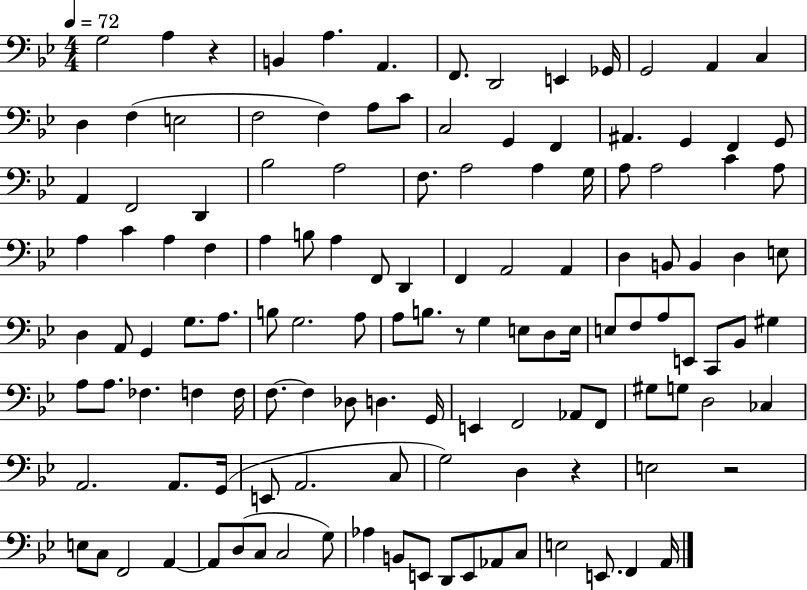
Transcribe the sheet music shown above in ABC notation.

X:1
T:
M:4/4
L:1/8
Q:1/4=72
K:Bb clef=bass
G,4 A,2 z2 | =B,,2 A,3 A,,3 | F,,3/2 D,,4 =E,,2 _G,,/2 | G,,4 A,,2 C,2 |
D,2 (F,2 =E,4 | F,4 F,2) A, C | C,4 G,,2 F,,2 | ^A,,3 G,,2 F,,2 G,, |
A,,2 F,,4 D,,2 | B,4 A,4 | F,3/2 A,4 A,2 G,/2 | A, A,4 C2 A, |
A,2 C2 A,2 F,2 | A,2 =B, A,2 F,, D,,2 | F,,2 A,,4 A,,2 | D,2 =B,, =B,,2 D,2 =E, |
D,2 A,, G,,2 G,3/2 A,3/2 | =B, G,6 A, | A, =B,3/2 z G,2 =E, D, =E,/2 | =E, F, A, =E,, C,, B,, ^G,2 |
A, A,3/2 _F,3 =F,2 =F,/2 | F,3/2- F,2 _D, =D,3 G,,/2 | =E,,2 F,,4 _A,, F,, | ^G, =G, D,4 _C,2 |
A,,6 A,,3/2 (G,,/2 | =E,, A,,6 C, | G,4) D,2 z2 | =E,4 z4 |
=E, C, F,,4 A,,2- | A,, (D, C, C,4 G,) | _A,2 =B,, =E,, D,, =E,, _A,, C, | =E,4 =E,,3/2 F,,2 A,,/2 |]